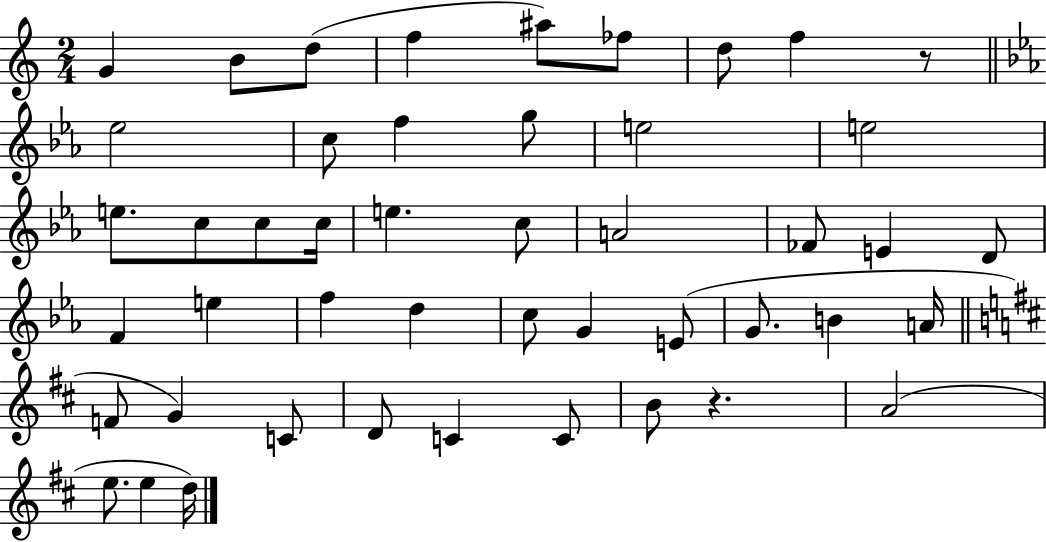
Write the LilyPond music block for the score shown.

{
  \clef treble
  \numericTimeSignature
  \time 2/4
  \key c \major
  g'4 b'8 d''8( | f''4 ais''8) fes''8 | d''8 f''4 r8 | \bar "||" \break \key ees \major ees''2 | c''8 f''4 g''8 | e''2 | e''2 | \break e''8. c''8 c''8 c''16 | e''4. c''8 | a'2 | fes'8 e'4 d'8 | \break f'4 e''4 | f''4 d''4 | c''8 g'4 e'8( | g'8. b'4 a'16 | \break \bar "||" \break \key d \major f'8 g'4) c'8 | d'8 c'4 c'8 | b'8 r4. | a'2( | \break e''8. e''4 d''16) | \bar "|."
}